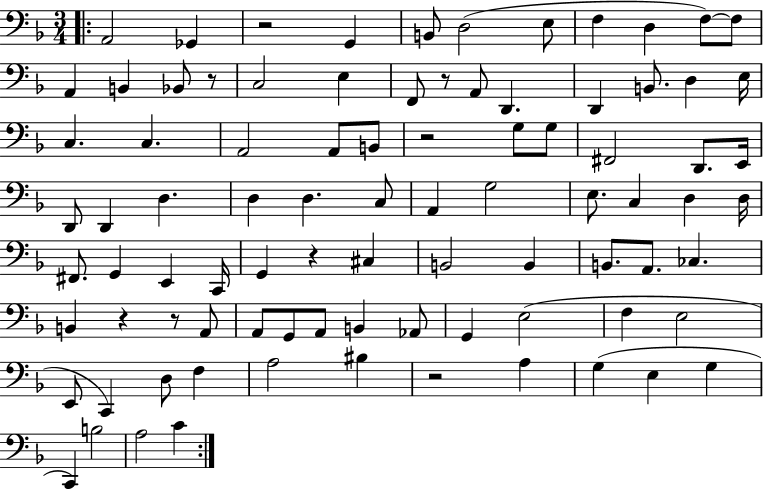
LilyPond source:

{
  \clef bass
  \numericTimeSignature
  \time 3/4
  \key f \major
  \repeat volta 2 { \bar ".|:" a,2 ges,4 | r2 g,4 | b,8 d2( e8 | f4 d4 f8~) f8 | \break a,4 b,4 bes,8 r8 | c2 e4 | f,8 r8 a,8 d,4. | d,4 b,8. d4 e16 | \break c4. c4. | a,2 a,8 b,8 | r2 g8 g8 | fis,2 d,8. e,16 | \break d,8 d,4 d4. | d4 d4. c8 | a,4 g2 | e8. c4 d4 d16 | \break fis,8. g,4 e,4 c,16 | g,4 r4 cis4 | b,2 b,4 | b,8. a,8. ces4. | \break b,4 r4 r8 a,8 | a,8 g,8 a,8 b,4 aes,8 | g,4 e2( | f4 e2 | \break e,8 c,4) d8 f4 | a2 bis4 | r2 a4 | g4( e4 g4 | \break c,4) b2 | a2 c'4 | }
}